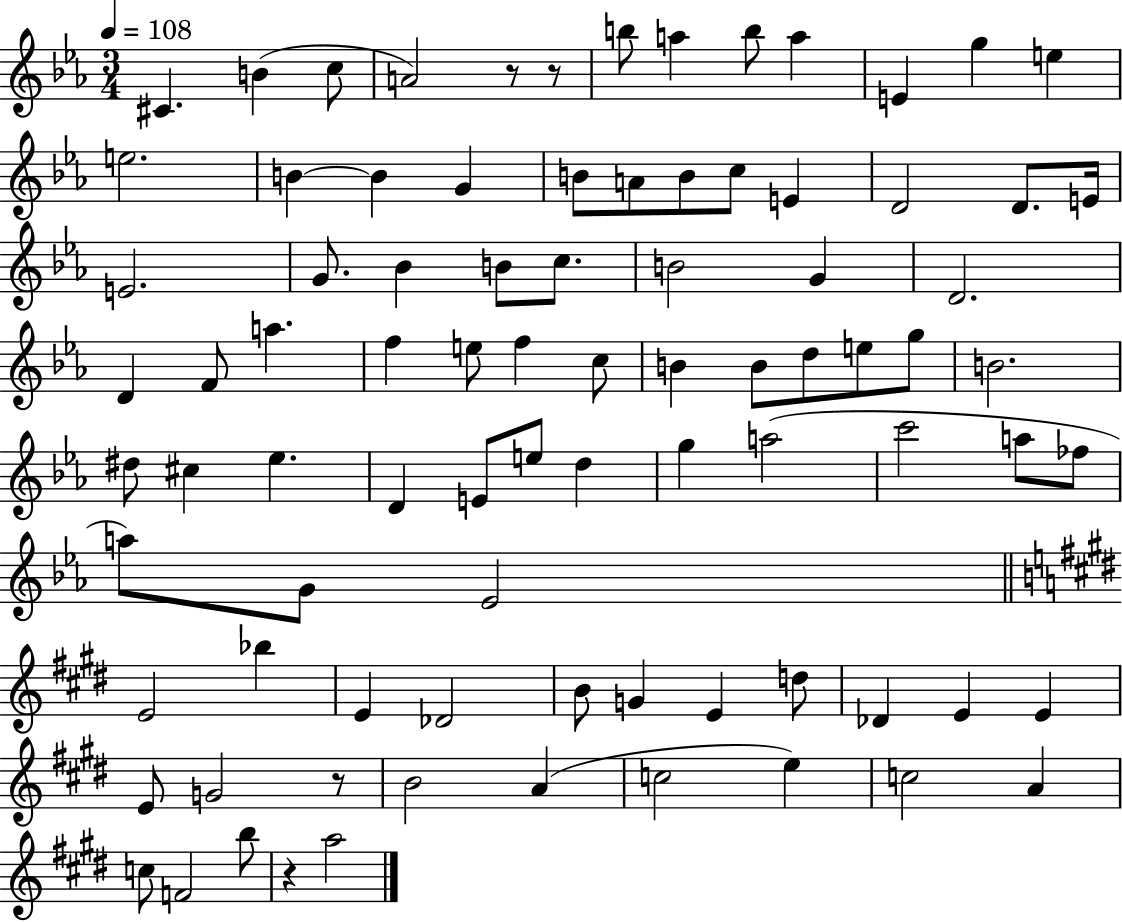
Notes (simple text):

C#4/q. B4/q C5/e A4/h R/e R/e B5/e A5/q B5/e A5/q E4/q G5/q E5/q E5/h. B4/q B4/q G4/q B4/e A4/e B4/e C5/e E4/q D4/h D4/e. E4/s E4/h. G4/e. Bb4/q B4/e C5/e. B4/h G4/q D4/h. D4/q F4/e A5/q. F5/q E5/e F5/q C5/e B4/q B4/e D5/e E5/e G5/e B4/h. D#5/e C#5/q Eb5/q. D4/q E4/e E5/e D5/q G5/q A5/h C6/h A5/e Fb5/e A5/e G4/e Eb4/h E4/h Bb5/q E4/q Db4/h B4/e G4/q E4/q D5/e Db4/q E4/q E4/q E4/e G4/h R/e B4/h A4/q C5/h E5/q C5/h A4/q C5/e F4/h B5/e R/q A5/h